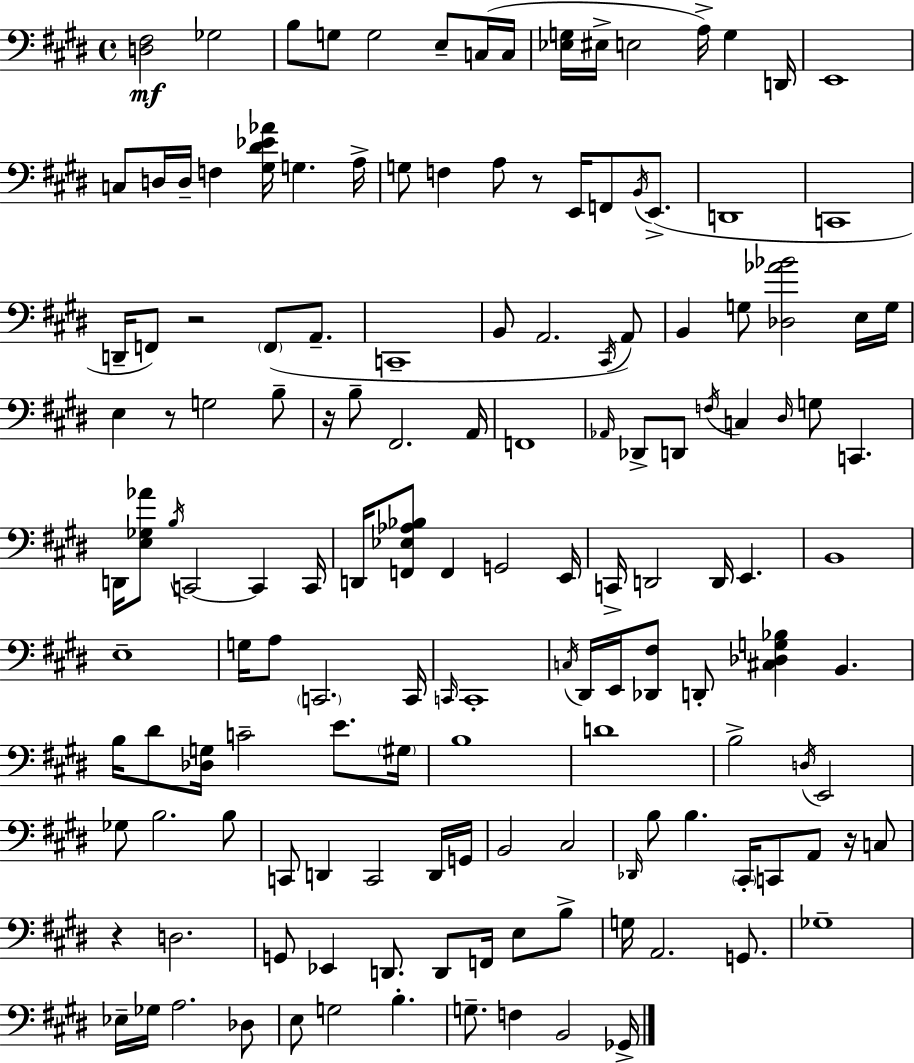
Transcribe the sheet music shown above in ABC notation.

X:1
T:
M:C
L:1/8
K:E clef=bass
!mf![=D,F,]4 _G,4 | B, =G, =G,4 !tenuto!E, (=C,/2 =C,/2 | [_E,=G,]/2 !accent!^E,/2 =E,4 !accent!A,/2) =G,2 =D,,/2 | E,,8 |
=C, =D,/2 !tenuto!=D,/2 =F,2 [G,^D_E_A]/2 =G,3 !accent!=A,/2 | =G, =F,2 A, z E,,/2 =F,, {/B,,/2} (!accent!E,,3/2 | =D,,8 | =C,,8 |
!tenuto!=D,,/2 =F,,) z4 (=F,, !tenuto!A,,3/2 | !tenuto!=C,,8 | B,, A,,6 {/C,,/2} A,,) | B,,2 =G, [_D,_A_B]4 E,/2 =G,/2 |
E,2 z =G,4 !tenuto!B, | z/2 !tenuto!B, F,,6 A,,/2 | =F,,8 | {_A,,/2} !accent!_D,, =D,, {/=F,/2} =C,2 {^D,/2} =G, =C,,3 |
=D,,/2 [E,_G,_A] {/B,/2} =C,,4- =C,,2 =C,,/2 | =D,,/2 [=F,,_E,_A,_B,] =F,,2 =G,,4 =E,,/2 | !accent!=C,,/2 =D,,4 =D,,/2 E,,3 | B,,8 |
!tenuto!E,8 | =G,/2 A, =C,,6 =C,,/2 | {=C,,/2} .=C,,8 | {/=C,/2} D,,/2 E,,/2 [_D,,F,] .=D,, [^C,_D,=G,_B,]2 =B,,3 |
B,/2 D [_D,=G,]/2 !tenuto!=C4 E3/2 ^G,/2 | B,8 | =D8 | !accent!B,4 {/=D,/2} E,,4 |
_G, B,6 B, | =C,, =D,,2 =C,,4 =D,,/2 =G,,/2 | B,,4 C,4 | {_D,,/2} B, B,3 .C,,/2 =C,, A,, z/2 =C, |
z2 =D,6 | =G,, _E,,2 =D,,3/2 =D,, =F,,/2 =E, !accent!B, | =G,/2 A,,6 =G,,3/2 | !tenuto!_G,8 |
!tenuto!_E,/2 _G,/2 A,6 _D, | E, =G,4 .B,3 | !tenuto!=G,3/2 =F,2 B,,4 !accent!_G,,/2 |]